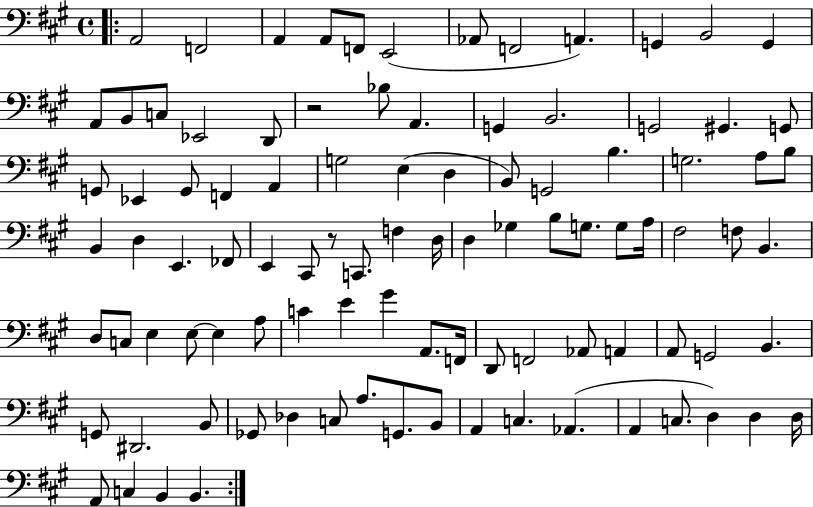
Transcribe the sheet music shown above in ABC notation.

X:1
T:
M:C
L:1/8
K:A clef=bass
|: A,,4 =F,,4 | A,,2 A,, =F,, (E,,4 | _A,, =F,,4 =A,,3) | =G,,2 B,,4 =G,,2 |
A,, B,, =C, _E,,4 D,, | z4 _B, A,,3 | =G,,2 B,,6 | =G,,4 ^G,,3 =G,, |
=G,, _E,,2 =G,, =F,,2 A,,2 | =G,4 (E,2 D,2 | B,,) =G,,4 B,3 | =G,6 A, B, |
B,,2 D,2 E,,3 _F,, | E,,2 C,, z =C,,3/2 =F,2 D,/2 | D,2 _G,2 B, =G,3/2 =G, A,/2 | F,4 =F, B,,3 |
D, =C, E,2 E,- E,2 A, | =C2 E2 G2 A,,3/2 =F,,/2 | D,, =F,,4 _A,, =A,,2 | A,, =G,,4 B,,3 |
=G,, ^D,,6 B,, | _G,, _D,2 =C, A,3/2 =G,,3/2 B,, | A,,2 =C,3 (_A,,3 | A,,2 =C,3/2 D,2) D,2 D,/2 |
A,, =C,2 B,,2 B,,3 :|